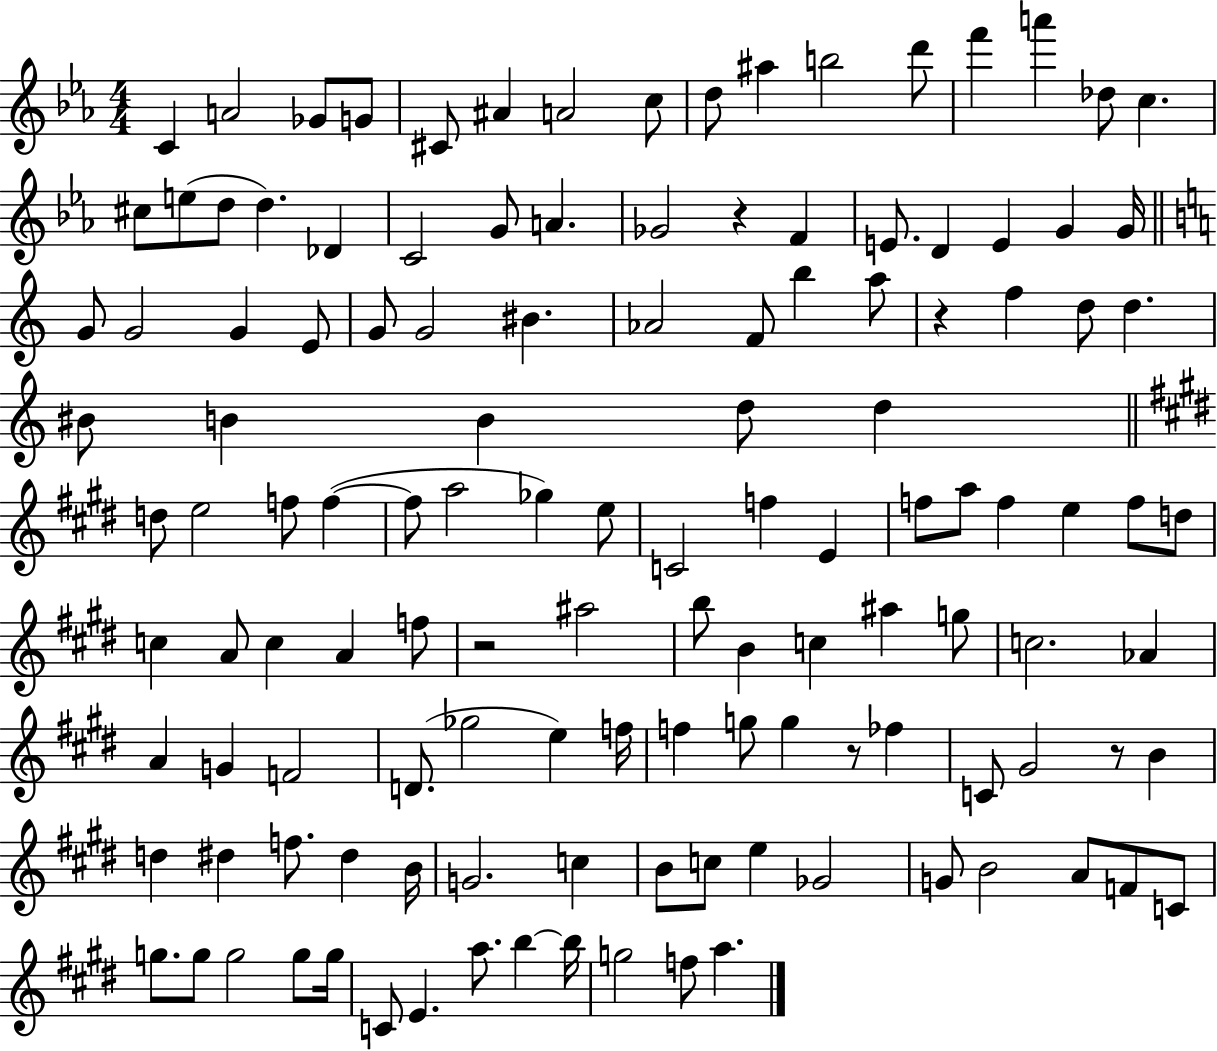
X:1
T:
M:4/4
L:1/8
K:Eb
C2 =A4 _G =G | ^C ^A2 =A4 =c | d ^a2 =b4 d' | f'2 =a'2 _d c3 |
^c (=e d d3) _D2 | C4 G =A3 | _G4 z2 F2 | =E3/2 D2 =E2 G2 G/2 ||
K:Am
G G4 G2 E | G G4 ^B3 | _A4 F b2 =a | z2 f2 d d3 |
^B =B2 =B2 d d2 ||
K:E
=d e4 =f (=f2- | =f a4 _g2) e | =C4 =f2 E2 | =f a =f2 e2 =f =d |
=c2 A =c2 A2 =f | z4 ^a4 | b B2 =c2 ^a2 =g | =c6 _A2 |
A2 =G2 =F4 | (=D3/2 _g4 e2) =f/2 | =f2 =g =g2 z _f2 | =C G4 z B2 |
=d2 ^d2 =f3/2 ^d2 B/2 | =G6 =c2 | B =c e2 _G4 | =G B4 A =F =C |
=g3/2 =g =g4 =g =g/2 | =C E3 a3/2 b2- b/2 | =g4 =f a3 |]